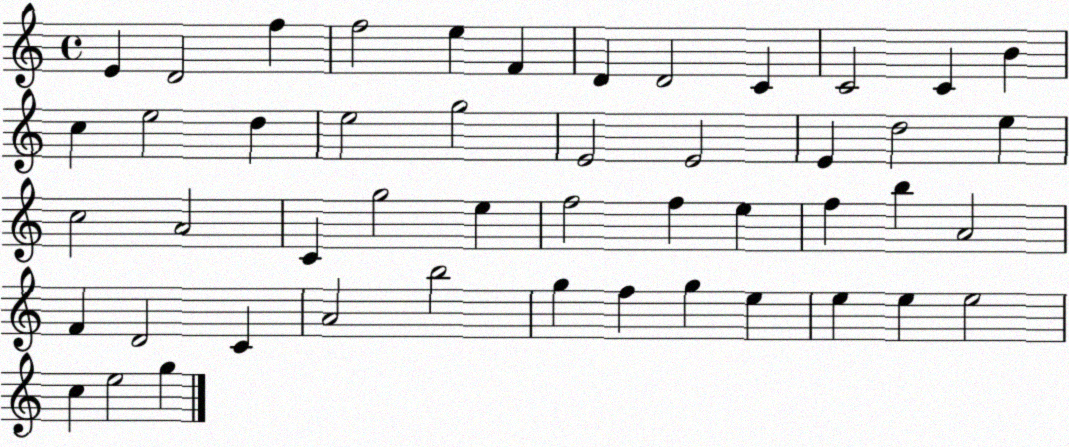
X:1
T:
M:C
L:1/8
K:C
E2 D4 f2 | f4 e2 F2 | D2 D4 C2 | C4 C2 B2 |
c2 e4 d2 | e4 g4 | E4 E4 | E2 d4 e2 |
c4 A4 | C2 g4 e2 | f4 f2 e2 | f2 b2 A4 |
F2 D4 C2 | A4 b4 | g2 f2 g2 e2 | e2 e2 e4 |
c2 e4 g2 |]